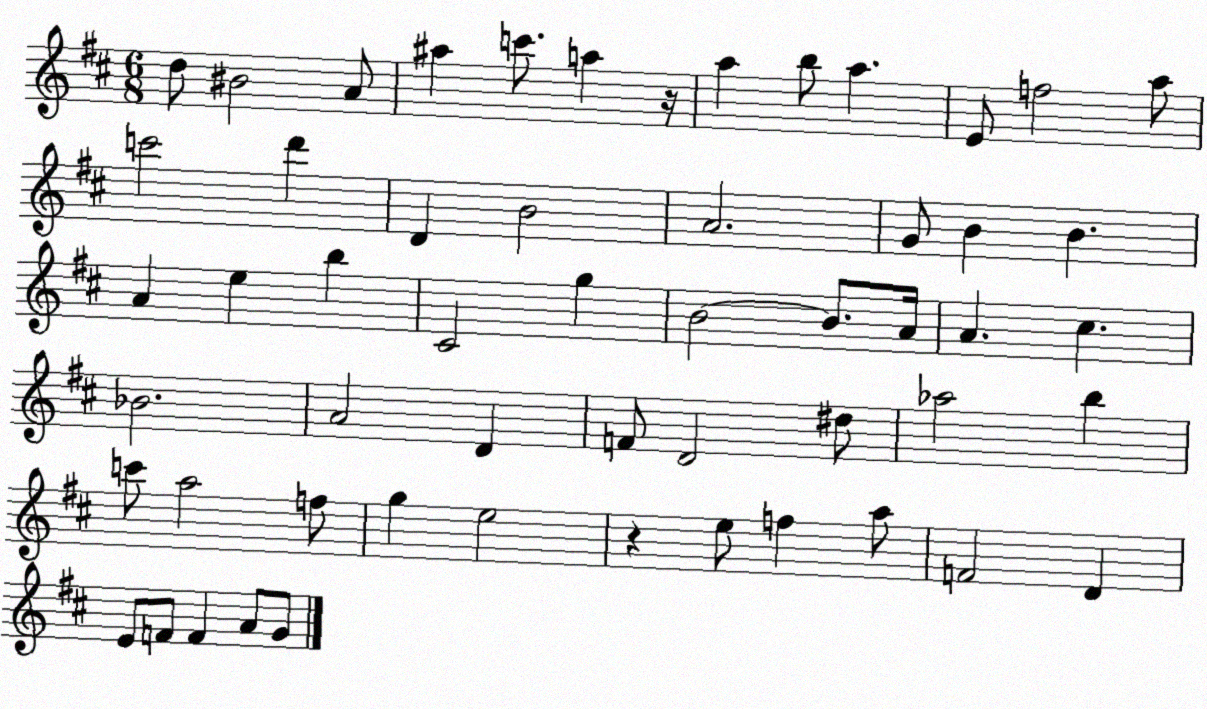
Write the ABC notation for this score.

X:1
T:
M:6/8
L:1/8
K:D
d ^B4 A | ^a2 =c'3/2 =a2 z/2 | a2 b a3 | E =f4 a |
=c'4 d'2 | D2 B4 | A6 | G B2 B3 |
A2 e2 b2 | C4 g2 | B4- B3/2 A/2 | A3 c3 |
_B6 | A4 D2 | =F D4 ^d | _a4 b2 |
=c' a4 =f | g2 e4 | z2 e =f2 a | =F4 D2 |
E =F =F2 A G |]